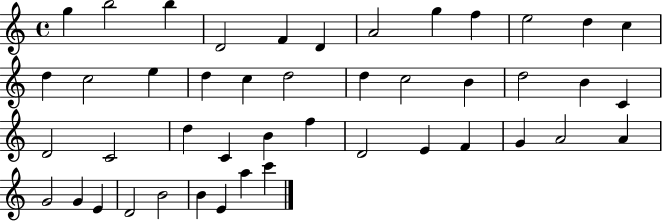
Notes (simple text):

G5/q B5/h B5/q D4/h F4/q D4/q A4/h G5/q F5/q E5/h D5/q C5/q D5/q C5/h E5/q D5/q C5/q D5/h D5/q C5/h B4/q D5/h B4/q C4/q D4/h C4/h D5/q C4/q B4/q F5/q D4/h E4/q F4/q G4/q A4/h A4/q G4/h G4/q E4/q D4/h B4/h B4/q E4/q A5/q C6/q